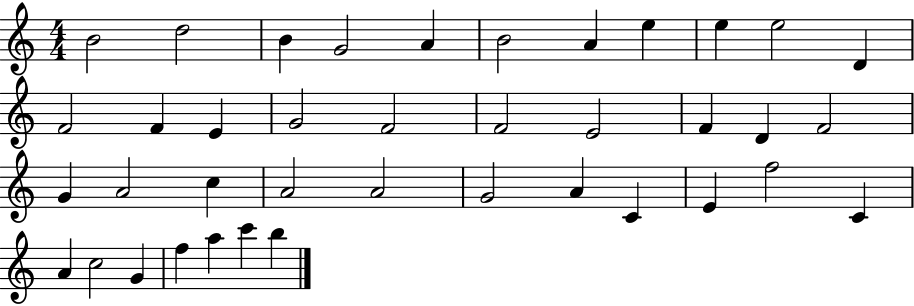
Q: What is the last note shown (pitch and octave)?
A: B5